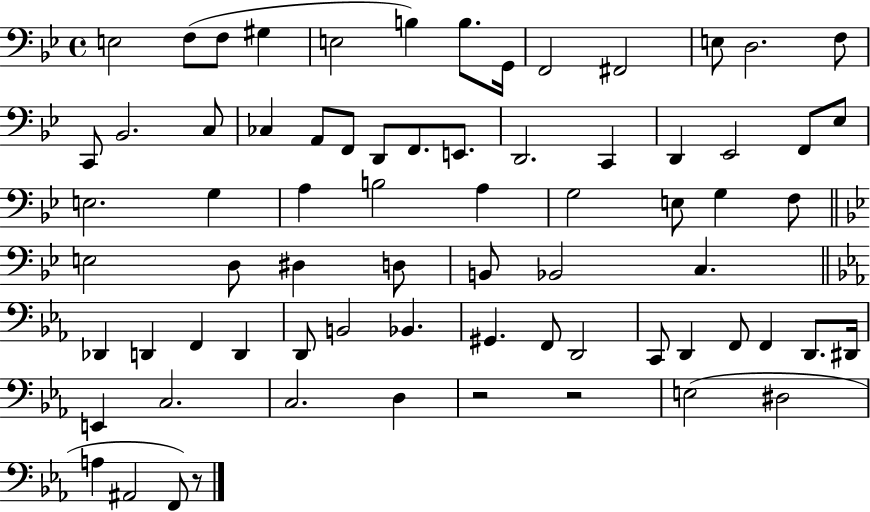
E3/h F3/e F3/e G#3/q E3/h B3/q B3/e. G2/s F2/h F#2/h E3/e D3/h. F3/e C2/e Bb2/h. C3/e Cb3/q A2/e F2/e D2/e F2/e. E2/e. D2/h. C2/q D2/q Eb2/h F2/e Eb3/e E3/h. G3/q A3/q B3/h A3/q G3/h E3/e G3/q F3/e E3/h D3/e D#3/q D3/e B2/e Bb2/h C3/q. Db2/q D2/q F2/q D2/q D2/e B2/h Bb2/q. G#2/q. F2/e D2/h C2/e D2/q F2/e F2/q D2/e. D#2/s E2/q C3/h. C3/h. D3/q R/h R/h E3/h D#3/h A3/q A#2/h F2/e R/e